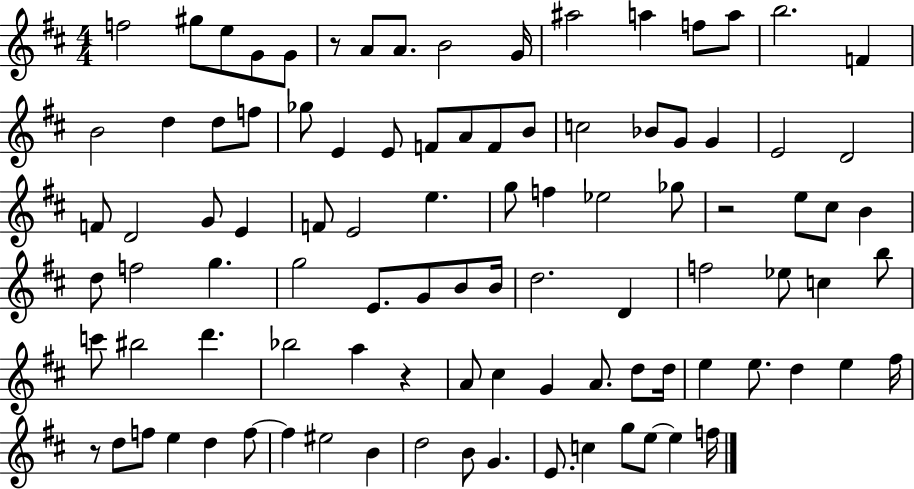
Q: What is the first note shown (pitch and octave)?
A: F5